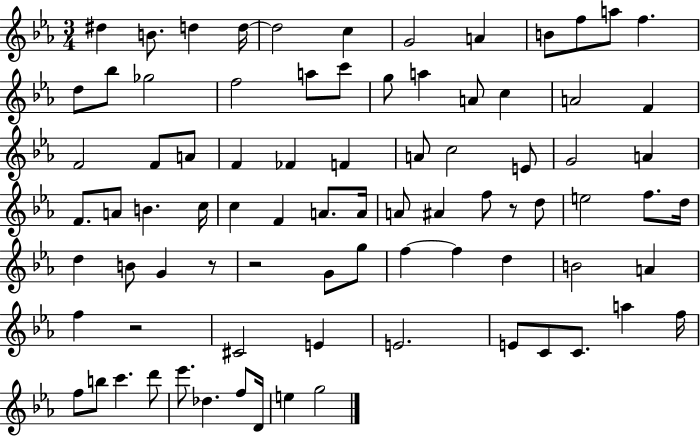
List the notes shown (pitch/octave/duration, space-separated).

D#5/q B4/e. D5/q D5/s D5/h C5/q G4/h A4/q B4/e F5/e A5/e F5/q. D5/e Bb5/e Gb5/h F5/h A5/e C6/e G5/e A5/q A4/e C5/q A4/h F4/q F4/h F4/e A4/e F4/q Fb4/q F4/q A4/e C5/h E4/e G4/h A4/q F4/e. A4/e B4/q. C5/s C5/q F4/q A4/e. A4/s A4/e A#4/q F5/e R/e D5/e E5/h F5/e. D5/s D5/q B4/e G4/q R/e R/h G4/e G5/e F5/q F5/q D5/q B4/h A4/q F5/q R/h C#4/h E4/q E4/h. E4/e C4/e C4/e. A5/q F5/s F5/e B5/e C6/q. D6/e Eb6/e. Db5/q. F5/e D4/s E5/q G5/h